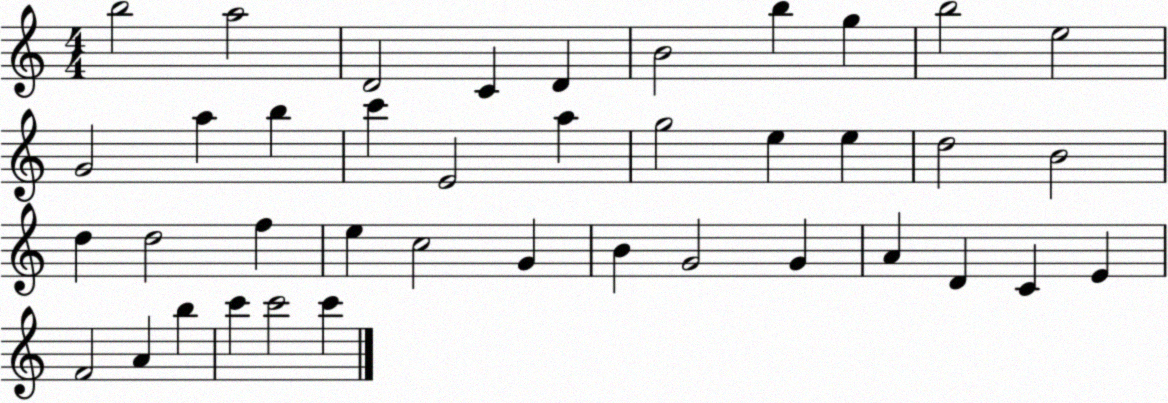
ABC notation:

X:1
T:
M:4/4
L:1/8
K:C
b4 a4 | D4 C2 D2 | B4 b2 g2 | b4 e4 |
G4 a2 b2 | c'2 E4 a2 | g4 e2 e2 | d4 B4 |
d2 d4 f2 | e2 c4 G2 | B2 G4 G2 | A2 D2 C2 E2 |
F4 A2 b2 | c'2 c'4 c'2 |]